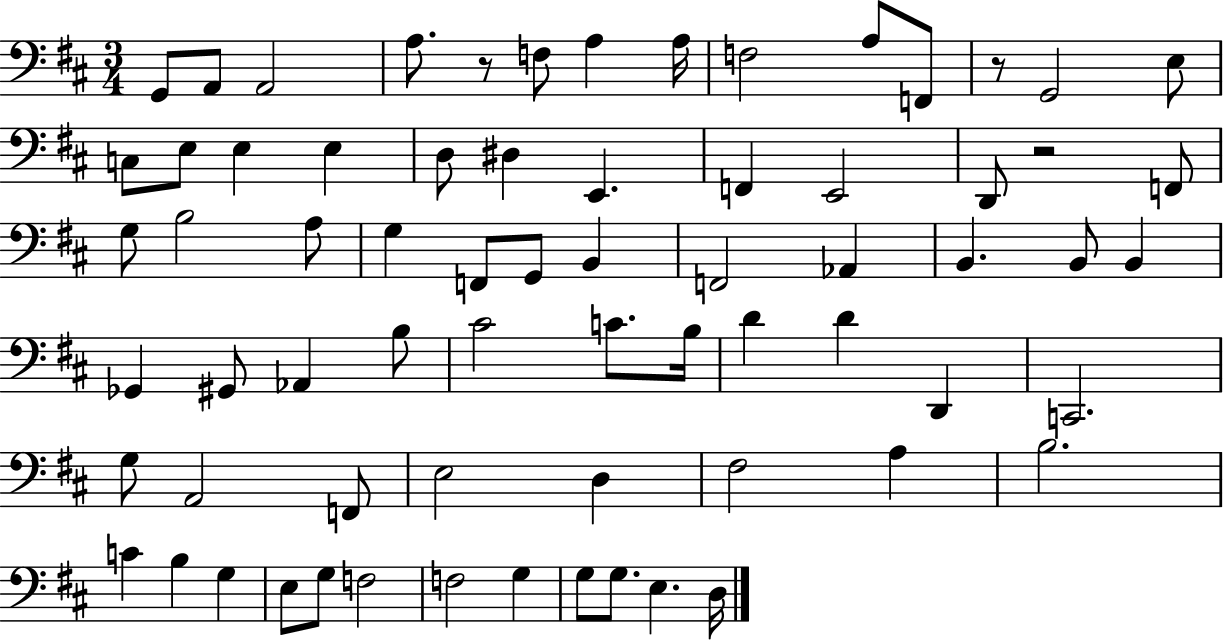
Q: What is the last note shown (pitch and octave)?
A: D3